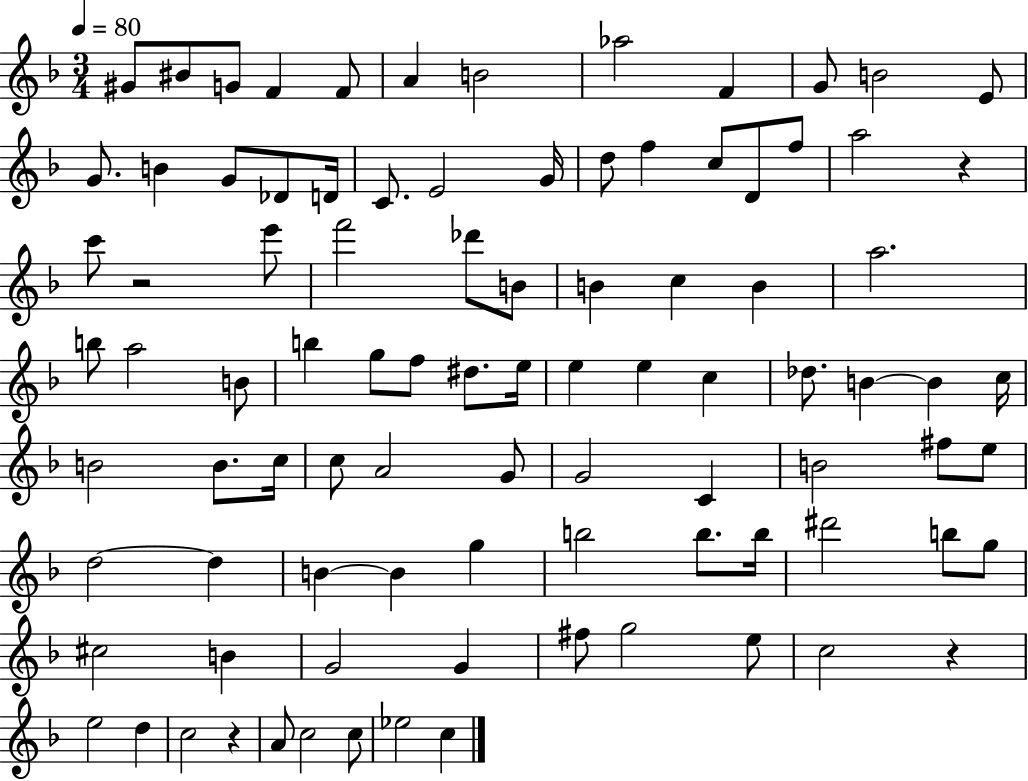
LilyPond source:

{
  \clef treble
  \numericTimeSignature
  \time 3/4
  \key f \major
  \tempo 4 = 80
  gis'8 bis'8 g'8 f'4 f'8 | a'4 b'2 | aes''2 f'4 | g'8 b'2 e'8 | \break g'8. b'4 g'8 des'8 d'16 | c'8. e'2 g'16 | d''8 f''4 c''8 d'8 f''8 | a''2 r4 | \break c'''8 r2 e'''8 | f'''2 des'''8 b'8 | b'4 c''4 b'4 | a''2. | \break b''8 a''2 b'8 | b''4 g''8 f''8 dis''8. e''16 | e''4 e''4 c''4 | des''8. b'4~ b'4 c''16 | \break b'2 b'8. c''16 | c''8 a'2 g'8 | g'2 c'4 | b'2 fis''8 e''8 | \break d''2~ d''4 | b'4~ b'4 g''4 | b''2 b''8. b''16 | dis'''2 b''8 g''8 | \break cis''2 b'4 | g'2 g'4 | fis''8 g''2 e''8 | c''2 r4 | \break e''2 d''4 | c''2 r4 | a'8 c''2 c''8 | ees''2 c''4 | \break \bar "|."
}